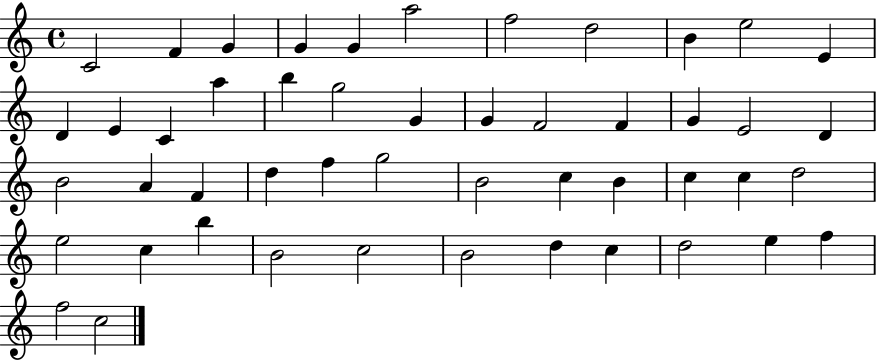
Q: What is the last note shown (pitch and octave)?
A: C5